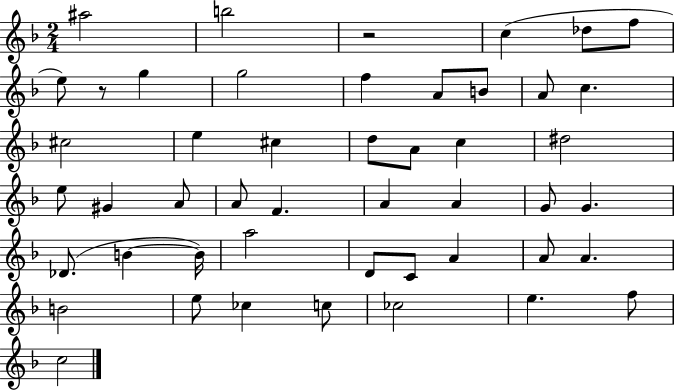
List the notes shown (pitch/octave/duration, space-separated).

A#5/h B5/h R/h C5/q Db5/e F5/e E5/e R/e G5/q G5/h F5/q A4/e B4/e A4/e C5/q. C#5/h E5/q C#5/q D5/e A4/e C5/q D#5/h E5/e G#4/q A4/e A4/e F4/q. A4/q A4/q G4/e G4/q. Db4/e. B4/q B4/s A5/h D4/e C4/e A4/q A4/e A4/q. B4/h E5/e Cb5/q C5/e Cb5/h E5/q. F5/e C5/h